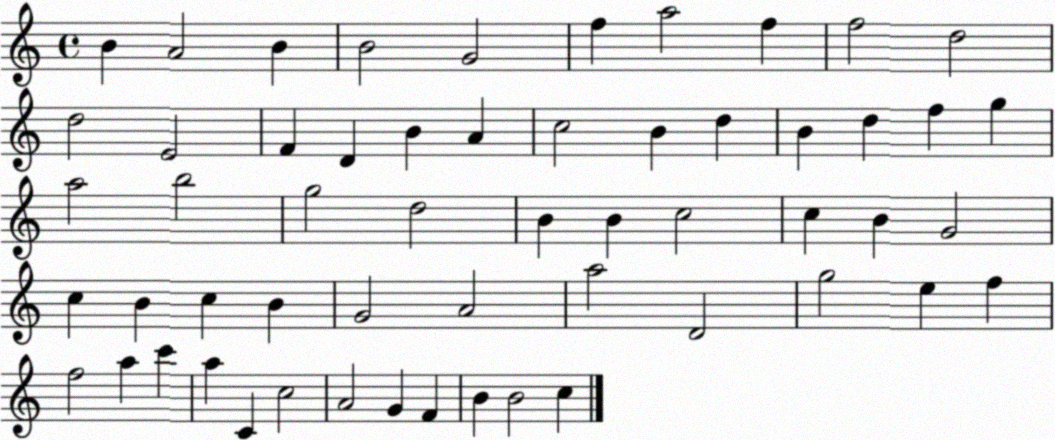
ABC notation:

X:1
T:
M:C
L:1/8
K:C
B2 A4 B2 | B4 G4 | f2 a4 f2 | f4 d4 |
d4 E4 | F2 D2 B2 A2 | c4 B2 d2 | B2 d2 f2 g2 |
a4 b4 | g4 d4 | B2 B2 c4 | c2 B2 G4 |
c2 B2 c2 B2 | G4 A4 | a4 D4 | g4 e2 f2 |
f4 a2 c'2 | a2 C2 c4 | A4 G2 F2 | B2 B4 c2 |]